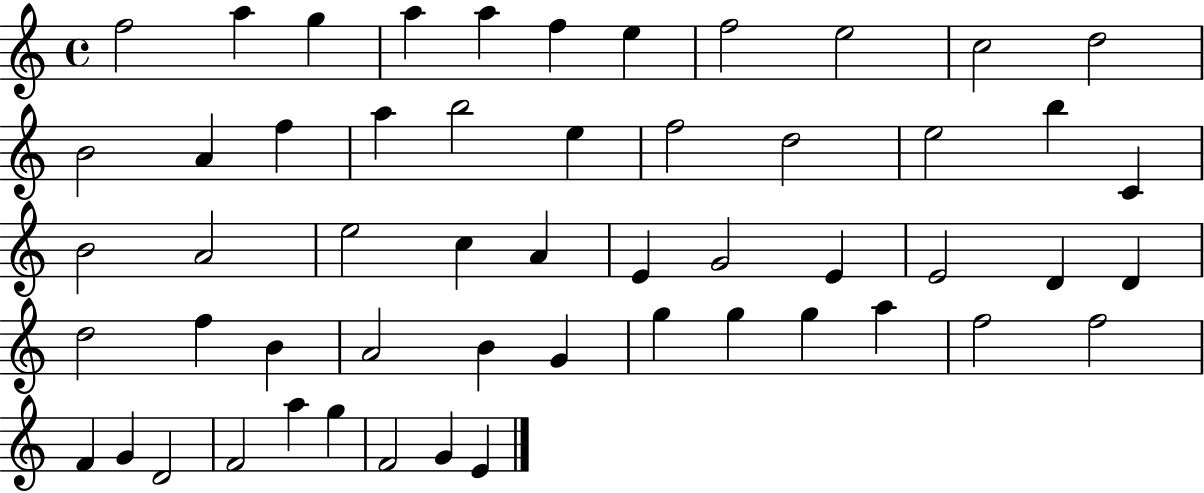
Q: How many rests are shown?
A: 0